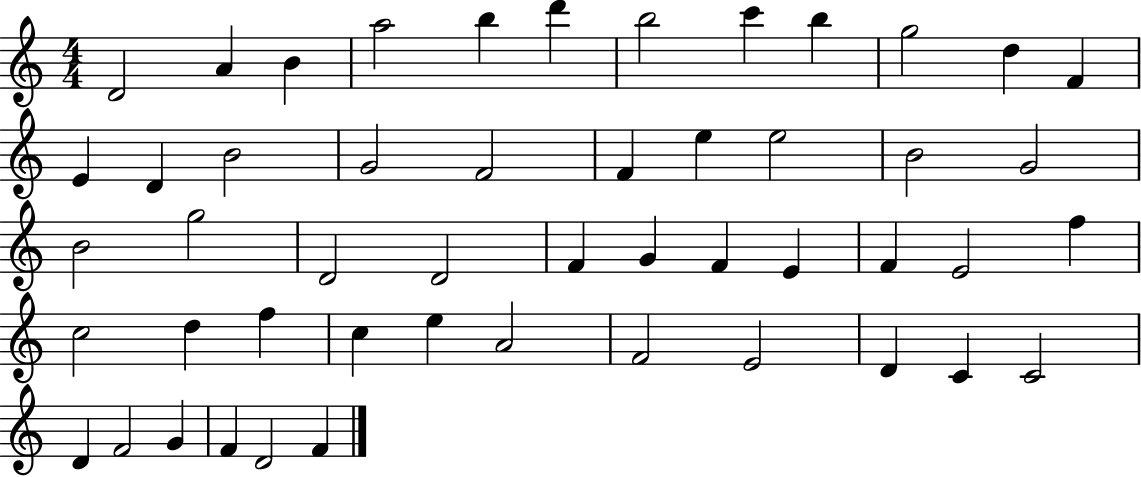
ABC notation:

X:1
T:
M:4/4
L:1/8
K:C
D4 A2 B2 | a4 b2 d'2 | b4 c'2 b2 | g4 d2 F2 |
E2 D2 B4 | G4 F4 | F2 e2 e4 | B4 G4 |
B4 g4 | D4 D4 | F2 G2 F2 E2 | F2 E4 f2 |
c4 d2 f2 | c2 e2 A4 | F4 E4 | D2 C2 C4 |
D2 F4 G2 | F2 D4 F2 |]